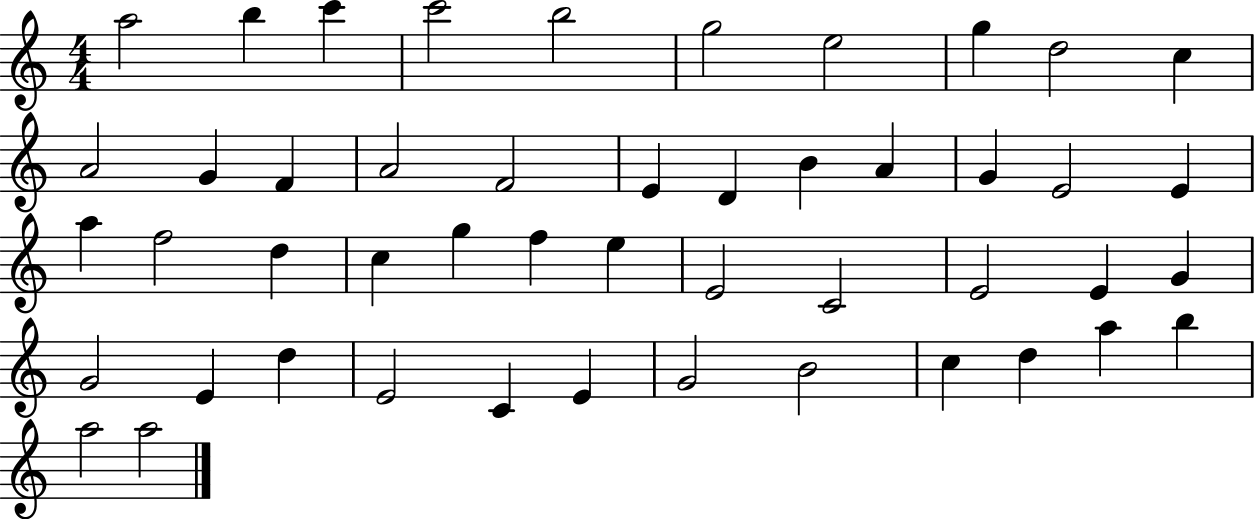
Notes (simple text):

A5/h B5/q C6/q C6/h B5/h G5/h E5/h G5/q D5/h C5/q A4/h G4/q F4/q A4/h F4/h E4/q D4/q B4/q A4/q G4/q E4/h E4/q A5/q F5/h D5/q C5/q G5/q F5/q E5/q E4/h C4/h E4/h E4/q G4/q G4/h E4/q D5/q E4/h C4/q E4/q G4/h B4/h C5/q D5/q A5/q B5/q A5/h A5/h